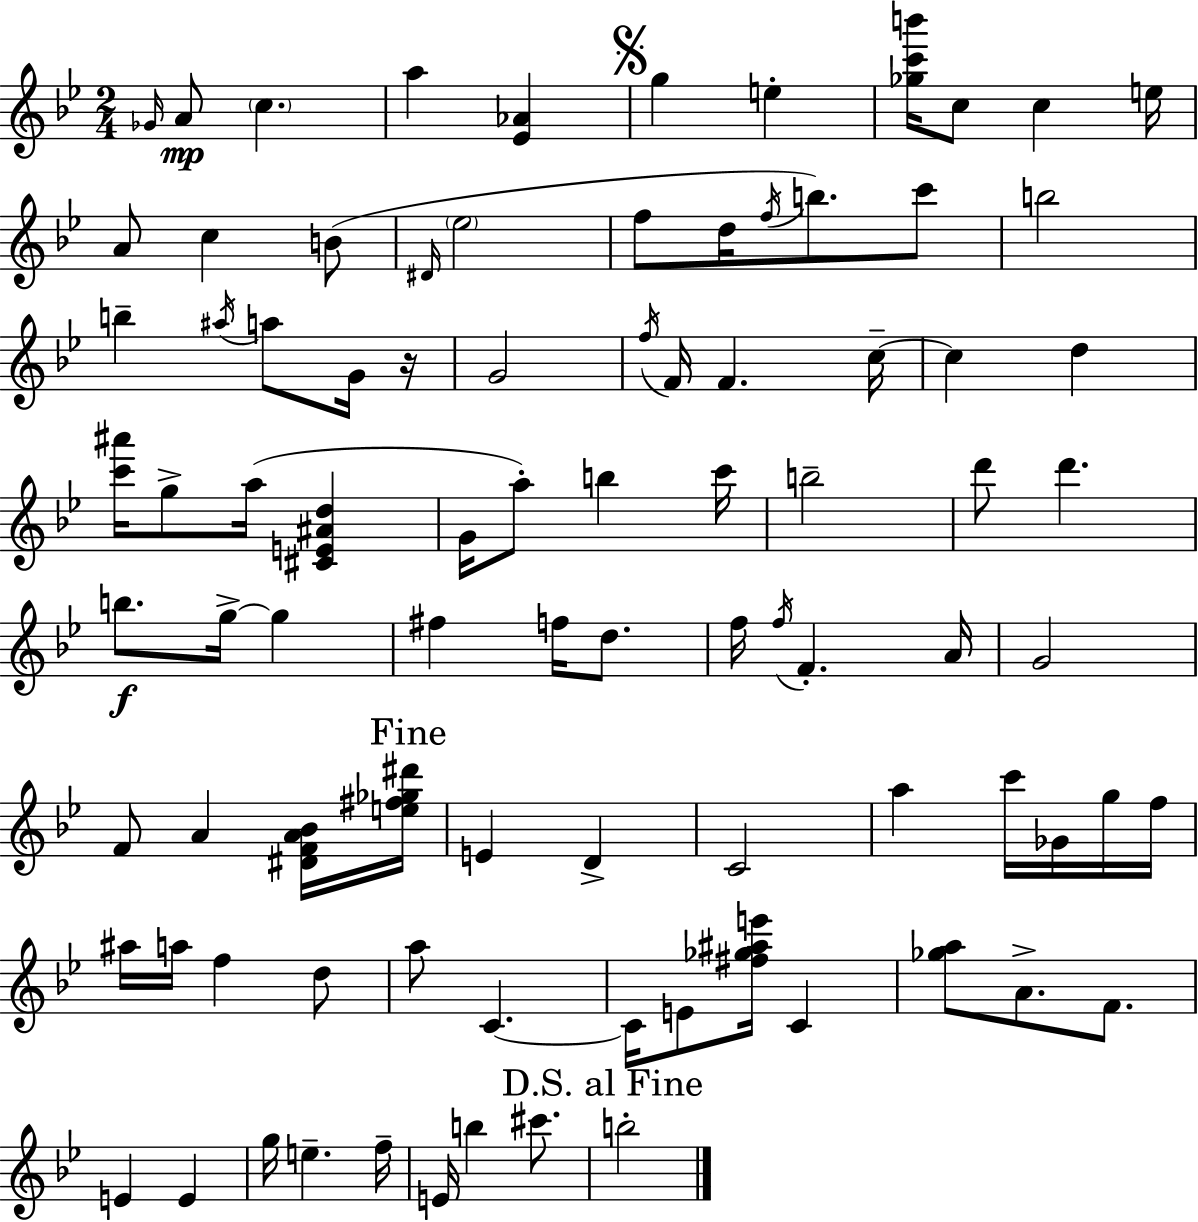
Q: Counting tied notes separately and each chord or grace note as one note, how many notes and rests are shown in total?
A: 90